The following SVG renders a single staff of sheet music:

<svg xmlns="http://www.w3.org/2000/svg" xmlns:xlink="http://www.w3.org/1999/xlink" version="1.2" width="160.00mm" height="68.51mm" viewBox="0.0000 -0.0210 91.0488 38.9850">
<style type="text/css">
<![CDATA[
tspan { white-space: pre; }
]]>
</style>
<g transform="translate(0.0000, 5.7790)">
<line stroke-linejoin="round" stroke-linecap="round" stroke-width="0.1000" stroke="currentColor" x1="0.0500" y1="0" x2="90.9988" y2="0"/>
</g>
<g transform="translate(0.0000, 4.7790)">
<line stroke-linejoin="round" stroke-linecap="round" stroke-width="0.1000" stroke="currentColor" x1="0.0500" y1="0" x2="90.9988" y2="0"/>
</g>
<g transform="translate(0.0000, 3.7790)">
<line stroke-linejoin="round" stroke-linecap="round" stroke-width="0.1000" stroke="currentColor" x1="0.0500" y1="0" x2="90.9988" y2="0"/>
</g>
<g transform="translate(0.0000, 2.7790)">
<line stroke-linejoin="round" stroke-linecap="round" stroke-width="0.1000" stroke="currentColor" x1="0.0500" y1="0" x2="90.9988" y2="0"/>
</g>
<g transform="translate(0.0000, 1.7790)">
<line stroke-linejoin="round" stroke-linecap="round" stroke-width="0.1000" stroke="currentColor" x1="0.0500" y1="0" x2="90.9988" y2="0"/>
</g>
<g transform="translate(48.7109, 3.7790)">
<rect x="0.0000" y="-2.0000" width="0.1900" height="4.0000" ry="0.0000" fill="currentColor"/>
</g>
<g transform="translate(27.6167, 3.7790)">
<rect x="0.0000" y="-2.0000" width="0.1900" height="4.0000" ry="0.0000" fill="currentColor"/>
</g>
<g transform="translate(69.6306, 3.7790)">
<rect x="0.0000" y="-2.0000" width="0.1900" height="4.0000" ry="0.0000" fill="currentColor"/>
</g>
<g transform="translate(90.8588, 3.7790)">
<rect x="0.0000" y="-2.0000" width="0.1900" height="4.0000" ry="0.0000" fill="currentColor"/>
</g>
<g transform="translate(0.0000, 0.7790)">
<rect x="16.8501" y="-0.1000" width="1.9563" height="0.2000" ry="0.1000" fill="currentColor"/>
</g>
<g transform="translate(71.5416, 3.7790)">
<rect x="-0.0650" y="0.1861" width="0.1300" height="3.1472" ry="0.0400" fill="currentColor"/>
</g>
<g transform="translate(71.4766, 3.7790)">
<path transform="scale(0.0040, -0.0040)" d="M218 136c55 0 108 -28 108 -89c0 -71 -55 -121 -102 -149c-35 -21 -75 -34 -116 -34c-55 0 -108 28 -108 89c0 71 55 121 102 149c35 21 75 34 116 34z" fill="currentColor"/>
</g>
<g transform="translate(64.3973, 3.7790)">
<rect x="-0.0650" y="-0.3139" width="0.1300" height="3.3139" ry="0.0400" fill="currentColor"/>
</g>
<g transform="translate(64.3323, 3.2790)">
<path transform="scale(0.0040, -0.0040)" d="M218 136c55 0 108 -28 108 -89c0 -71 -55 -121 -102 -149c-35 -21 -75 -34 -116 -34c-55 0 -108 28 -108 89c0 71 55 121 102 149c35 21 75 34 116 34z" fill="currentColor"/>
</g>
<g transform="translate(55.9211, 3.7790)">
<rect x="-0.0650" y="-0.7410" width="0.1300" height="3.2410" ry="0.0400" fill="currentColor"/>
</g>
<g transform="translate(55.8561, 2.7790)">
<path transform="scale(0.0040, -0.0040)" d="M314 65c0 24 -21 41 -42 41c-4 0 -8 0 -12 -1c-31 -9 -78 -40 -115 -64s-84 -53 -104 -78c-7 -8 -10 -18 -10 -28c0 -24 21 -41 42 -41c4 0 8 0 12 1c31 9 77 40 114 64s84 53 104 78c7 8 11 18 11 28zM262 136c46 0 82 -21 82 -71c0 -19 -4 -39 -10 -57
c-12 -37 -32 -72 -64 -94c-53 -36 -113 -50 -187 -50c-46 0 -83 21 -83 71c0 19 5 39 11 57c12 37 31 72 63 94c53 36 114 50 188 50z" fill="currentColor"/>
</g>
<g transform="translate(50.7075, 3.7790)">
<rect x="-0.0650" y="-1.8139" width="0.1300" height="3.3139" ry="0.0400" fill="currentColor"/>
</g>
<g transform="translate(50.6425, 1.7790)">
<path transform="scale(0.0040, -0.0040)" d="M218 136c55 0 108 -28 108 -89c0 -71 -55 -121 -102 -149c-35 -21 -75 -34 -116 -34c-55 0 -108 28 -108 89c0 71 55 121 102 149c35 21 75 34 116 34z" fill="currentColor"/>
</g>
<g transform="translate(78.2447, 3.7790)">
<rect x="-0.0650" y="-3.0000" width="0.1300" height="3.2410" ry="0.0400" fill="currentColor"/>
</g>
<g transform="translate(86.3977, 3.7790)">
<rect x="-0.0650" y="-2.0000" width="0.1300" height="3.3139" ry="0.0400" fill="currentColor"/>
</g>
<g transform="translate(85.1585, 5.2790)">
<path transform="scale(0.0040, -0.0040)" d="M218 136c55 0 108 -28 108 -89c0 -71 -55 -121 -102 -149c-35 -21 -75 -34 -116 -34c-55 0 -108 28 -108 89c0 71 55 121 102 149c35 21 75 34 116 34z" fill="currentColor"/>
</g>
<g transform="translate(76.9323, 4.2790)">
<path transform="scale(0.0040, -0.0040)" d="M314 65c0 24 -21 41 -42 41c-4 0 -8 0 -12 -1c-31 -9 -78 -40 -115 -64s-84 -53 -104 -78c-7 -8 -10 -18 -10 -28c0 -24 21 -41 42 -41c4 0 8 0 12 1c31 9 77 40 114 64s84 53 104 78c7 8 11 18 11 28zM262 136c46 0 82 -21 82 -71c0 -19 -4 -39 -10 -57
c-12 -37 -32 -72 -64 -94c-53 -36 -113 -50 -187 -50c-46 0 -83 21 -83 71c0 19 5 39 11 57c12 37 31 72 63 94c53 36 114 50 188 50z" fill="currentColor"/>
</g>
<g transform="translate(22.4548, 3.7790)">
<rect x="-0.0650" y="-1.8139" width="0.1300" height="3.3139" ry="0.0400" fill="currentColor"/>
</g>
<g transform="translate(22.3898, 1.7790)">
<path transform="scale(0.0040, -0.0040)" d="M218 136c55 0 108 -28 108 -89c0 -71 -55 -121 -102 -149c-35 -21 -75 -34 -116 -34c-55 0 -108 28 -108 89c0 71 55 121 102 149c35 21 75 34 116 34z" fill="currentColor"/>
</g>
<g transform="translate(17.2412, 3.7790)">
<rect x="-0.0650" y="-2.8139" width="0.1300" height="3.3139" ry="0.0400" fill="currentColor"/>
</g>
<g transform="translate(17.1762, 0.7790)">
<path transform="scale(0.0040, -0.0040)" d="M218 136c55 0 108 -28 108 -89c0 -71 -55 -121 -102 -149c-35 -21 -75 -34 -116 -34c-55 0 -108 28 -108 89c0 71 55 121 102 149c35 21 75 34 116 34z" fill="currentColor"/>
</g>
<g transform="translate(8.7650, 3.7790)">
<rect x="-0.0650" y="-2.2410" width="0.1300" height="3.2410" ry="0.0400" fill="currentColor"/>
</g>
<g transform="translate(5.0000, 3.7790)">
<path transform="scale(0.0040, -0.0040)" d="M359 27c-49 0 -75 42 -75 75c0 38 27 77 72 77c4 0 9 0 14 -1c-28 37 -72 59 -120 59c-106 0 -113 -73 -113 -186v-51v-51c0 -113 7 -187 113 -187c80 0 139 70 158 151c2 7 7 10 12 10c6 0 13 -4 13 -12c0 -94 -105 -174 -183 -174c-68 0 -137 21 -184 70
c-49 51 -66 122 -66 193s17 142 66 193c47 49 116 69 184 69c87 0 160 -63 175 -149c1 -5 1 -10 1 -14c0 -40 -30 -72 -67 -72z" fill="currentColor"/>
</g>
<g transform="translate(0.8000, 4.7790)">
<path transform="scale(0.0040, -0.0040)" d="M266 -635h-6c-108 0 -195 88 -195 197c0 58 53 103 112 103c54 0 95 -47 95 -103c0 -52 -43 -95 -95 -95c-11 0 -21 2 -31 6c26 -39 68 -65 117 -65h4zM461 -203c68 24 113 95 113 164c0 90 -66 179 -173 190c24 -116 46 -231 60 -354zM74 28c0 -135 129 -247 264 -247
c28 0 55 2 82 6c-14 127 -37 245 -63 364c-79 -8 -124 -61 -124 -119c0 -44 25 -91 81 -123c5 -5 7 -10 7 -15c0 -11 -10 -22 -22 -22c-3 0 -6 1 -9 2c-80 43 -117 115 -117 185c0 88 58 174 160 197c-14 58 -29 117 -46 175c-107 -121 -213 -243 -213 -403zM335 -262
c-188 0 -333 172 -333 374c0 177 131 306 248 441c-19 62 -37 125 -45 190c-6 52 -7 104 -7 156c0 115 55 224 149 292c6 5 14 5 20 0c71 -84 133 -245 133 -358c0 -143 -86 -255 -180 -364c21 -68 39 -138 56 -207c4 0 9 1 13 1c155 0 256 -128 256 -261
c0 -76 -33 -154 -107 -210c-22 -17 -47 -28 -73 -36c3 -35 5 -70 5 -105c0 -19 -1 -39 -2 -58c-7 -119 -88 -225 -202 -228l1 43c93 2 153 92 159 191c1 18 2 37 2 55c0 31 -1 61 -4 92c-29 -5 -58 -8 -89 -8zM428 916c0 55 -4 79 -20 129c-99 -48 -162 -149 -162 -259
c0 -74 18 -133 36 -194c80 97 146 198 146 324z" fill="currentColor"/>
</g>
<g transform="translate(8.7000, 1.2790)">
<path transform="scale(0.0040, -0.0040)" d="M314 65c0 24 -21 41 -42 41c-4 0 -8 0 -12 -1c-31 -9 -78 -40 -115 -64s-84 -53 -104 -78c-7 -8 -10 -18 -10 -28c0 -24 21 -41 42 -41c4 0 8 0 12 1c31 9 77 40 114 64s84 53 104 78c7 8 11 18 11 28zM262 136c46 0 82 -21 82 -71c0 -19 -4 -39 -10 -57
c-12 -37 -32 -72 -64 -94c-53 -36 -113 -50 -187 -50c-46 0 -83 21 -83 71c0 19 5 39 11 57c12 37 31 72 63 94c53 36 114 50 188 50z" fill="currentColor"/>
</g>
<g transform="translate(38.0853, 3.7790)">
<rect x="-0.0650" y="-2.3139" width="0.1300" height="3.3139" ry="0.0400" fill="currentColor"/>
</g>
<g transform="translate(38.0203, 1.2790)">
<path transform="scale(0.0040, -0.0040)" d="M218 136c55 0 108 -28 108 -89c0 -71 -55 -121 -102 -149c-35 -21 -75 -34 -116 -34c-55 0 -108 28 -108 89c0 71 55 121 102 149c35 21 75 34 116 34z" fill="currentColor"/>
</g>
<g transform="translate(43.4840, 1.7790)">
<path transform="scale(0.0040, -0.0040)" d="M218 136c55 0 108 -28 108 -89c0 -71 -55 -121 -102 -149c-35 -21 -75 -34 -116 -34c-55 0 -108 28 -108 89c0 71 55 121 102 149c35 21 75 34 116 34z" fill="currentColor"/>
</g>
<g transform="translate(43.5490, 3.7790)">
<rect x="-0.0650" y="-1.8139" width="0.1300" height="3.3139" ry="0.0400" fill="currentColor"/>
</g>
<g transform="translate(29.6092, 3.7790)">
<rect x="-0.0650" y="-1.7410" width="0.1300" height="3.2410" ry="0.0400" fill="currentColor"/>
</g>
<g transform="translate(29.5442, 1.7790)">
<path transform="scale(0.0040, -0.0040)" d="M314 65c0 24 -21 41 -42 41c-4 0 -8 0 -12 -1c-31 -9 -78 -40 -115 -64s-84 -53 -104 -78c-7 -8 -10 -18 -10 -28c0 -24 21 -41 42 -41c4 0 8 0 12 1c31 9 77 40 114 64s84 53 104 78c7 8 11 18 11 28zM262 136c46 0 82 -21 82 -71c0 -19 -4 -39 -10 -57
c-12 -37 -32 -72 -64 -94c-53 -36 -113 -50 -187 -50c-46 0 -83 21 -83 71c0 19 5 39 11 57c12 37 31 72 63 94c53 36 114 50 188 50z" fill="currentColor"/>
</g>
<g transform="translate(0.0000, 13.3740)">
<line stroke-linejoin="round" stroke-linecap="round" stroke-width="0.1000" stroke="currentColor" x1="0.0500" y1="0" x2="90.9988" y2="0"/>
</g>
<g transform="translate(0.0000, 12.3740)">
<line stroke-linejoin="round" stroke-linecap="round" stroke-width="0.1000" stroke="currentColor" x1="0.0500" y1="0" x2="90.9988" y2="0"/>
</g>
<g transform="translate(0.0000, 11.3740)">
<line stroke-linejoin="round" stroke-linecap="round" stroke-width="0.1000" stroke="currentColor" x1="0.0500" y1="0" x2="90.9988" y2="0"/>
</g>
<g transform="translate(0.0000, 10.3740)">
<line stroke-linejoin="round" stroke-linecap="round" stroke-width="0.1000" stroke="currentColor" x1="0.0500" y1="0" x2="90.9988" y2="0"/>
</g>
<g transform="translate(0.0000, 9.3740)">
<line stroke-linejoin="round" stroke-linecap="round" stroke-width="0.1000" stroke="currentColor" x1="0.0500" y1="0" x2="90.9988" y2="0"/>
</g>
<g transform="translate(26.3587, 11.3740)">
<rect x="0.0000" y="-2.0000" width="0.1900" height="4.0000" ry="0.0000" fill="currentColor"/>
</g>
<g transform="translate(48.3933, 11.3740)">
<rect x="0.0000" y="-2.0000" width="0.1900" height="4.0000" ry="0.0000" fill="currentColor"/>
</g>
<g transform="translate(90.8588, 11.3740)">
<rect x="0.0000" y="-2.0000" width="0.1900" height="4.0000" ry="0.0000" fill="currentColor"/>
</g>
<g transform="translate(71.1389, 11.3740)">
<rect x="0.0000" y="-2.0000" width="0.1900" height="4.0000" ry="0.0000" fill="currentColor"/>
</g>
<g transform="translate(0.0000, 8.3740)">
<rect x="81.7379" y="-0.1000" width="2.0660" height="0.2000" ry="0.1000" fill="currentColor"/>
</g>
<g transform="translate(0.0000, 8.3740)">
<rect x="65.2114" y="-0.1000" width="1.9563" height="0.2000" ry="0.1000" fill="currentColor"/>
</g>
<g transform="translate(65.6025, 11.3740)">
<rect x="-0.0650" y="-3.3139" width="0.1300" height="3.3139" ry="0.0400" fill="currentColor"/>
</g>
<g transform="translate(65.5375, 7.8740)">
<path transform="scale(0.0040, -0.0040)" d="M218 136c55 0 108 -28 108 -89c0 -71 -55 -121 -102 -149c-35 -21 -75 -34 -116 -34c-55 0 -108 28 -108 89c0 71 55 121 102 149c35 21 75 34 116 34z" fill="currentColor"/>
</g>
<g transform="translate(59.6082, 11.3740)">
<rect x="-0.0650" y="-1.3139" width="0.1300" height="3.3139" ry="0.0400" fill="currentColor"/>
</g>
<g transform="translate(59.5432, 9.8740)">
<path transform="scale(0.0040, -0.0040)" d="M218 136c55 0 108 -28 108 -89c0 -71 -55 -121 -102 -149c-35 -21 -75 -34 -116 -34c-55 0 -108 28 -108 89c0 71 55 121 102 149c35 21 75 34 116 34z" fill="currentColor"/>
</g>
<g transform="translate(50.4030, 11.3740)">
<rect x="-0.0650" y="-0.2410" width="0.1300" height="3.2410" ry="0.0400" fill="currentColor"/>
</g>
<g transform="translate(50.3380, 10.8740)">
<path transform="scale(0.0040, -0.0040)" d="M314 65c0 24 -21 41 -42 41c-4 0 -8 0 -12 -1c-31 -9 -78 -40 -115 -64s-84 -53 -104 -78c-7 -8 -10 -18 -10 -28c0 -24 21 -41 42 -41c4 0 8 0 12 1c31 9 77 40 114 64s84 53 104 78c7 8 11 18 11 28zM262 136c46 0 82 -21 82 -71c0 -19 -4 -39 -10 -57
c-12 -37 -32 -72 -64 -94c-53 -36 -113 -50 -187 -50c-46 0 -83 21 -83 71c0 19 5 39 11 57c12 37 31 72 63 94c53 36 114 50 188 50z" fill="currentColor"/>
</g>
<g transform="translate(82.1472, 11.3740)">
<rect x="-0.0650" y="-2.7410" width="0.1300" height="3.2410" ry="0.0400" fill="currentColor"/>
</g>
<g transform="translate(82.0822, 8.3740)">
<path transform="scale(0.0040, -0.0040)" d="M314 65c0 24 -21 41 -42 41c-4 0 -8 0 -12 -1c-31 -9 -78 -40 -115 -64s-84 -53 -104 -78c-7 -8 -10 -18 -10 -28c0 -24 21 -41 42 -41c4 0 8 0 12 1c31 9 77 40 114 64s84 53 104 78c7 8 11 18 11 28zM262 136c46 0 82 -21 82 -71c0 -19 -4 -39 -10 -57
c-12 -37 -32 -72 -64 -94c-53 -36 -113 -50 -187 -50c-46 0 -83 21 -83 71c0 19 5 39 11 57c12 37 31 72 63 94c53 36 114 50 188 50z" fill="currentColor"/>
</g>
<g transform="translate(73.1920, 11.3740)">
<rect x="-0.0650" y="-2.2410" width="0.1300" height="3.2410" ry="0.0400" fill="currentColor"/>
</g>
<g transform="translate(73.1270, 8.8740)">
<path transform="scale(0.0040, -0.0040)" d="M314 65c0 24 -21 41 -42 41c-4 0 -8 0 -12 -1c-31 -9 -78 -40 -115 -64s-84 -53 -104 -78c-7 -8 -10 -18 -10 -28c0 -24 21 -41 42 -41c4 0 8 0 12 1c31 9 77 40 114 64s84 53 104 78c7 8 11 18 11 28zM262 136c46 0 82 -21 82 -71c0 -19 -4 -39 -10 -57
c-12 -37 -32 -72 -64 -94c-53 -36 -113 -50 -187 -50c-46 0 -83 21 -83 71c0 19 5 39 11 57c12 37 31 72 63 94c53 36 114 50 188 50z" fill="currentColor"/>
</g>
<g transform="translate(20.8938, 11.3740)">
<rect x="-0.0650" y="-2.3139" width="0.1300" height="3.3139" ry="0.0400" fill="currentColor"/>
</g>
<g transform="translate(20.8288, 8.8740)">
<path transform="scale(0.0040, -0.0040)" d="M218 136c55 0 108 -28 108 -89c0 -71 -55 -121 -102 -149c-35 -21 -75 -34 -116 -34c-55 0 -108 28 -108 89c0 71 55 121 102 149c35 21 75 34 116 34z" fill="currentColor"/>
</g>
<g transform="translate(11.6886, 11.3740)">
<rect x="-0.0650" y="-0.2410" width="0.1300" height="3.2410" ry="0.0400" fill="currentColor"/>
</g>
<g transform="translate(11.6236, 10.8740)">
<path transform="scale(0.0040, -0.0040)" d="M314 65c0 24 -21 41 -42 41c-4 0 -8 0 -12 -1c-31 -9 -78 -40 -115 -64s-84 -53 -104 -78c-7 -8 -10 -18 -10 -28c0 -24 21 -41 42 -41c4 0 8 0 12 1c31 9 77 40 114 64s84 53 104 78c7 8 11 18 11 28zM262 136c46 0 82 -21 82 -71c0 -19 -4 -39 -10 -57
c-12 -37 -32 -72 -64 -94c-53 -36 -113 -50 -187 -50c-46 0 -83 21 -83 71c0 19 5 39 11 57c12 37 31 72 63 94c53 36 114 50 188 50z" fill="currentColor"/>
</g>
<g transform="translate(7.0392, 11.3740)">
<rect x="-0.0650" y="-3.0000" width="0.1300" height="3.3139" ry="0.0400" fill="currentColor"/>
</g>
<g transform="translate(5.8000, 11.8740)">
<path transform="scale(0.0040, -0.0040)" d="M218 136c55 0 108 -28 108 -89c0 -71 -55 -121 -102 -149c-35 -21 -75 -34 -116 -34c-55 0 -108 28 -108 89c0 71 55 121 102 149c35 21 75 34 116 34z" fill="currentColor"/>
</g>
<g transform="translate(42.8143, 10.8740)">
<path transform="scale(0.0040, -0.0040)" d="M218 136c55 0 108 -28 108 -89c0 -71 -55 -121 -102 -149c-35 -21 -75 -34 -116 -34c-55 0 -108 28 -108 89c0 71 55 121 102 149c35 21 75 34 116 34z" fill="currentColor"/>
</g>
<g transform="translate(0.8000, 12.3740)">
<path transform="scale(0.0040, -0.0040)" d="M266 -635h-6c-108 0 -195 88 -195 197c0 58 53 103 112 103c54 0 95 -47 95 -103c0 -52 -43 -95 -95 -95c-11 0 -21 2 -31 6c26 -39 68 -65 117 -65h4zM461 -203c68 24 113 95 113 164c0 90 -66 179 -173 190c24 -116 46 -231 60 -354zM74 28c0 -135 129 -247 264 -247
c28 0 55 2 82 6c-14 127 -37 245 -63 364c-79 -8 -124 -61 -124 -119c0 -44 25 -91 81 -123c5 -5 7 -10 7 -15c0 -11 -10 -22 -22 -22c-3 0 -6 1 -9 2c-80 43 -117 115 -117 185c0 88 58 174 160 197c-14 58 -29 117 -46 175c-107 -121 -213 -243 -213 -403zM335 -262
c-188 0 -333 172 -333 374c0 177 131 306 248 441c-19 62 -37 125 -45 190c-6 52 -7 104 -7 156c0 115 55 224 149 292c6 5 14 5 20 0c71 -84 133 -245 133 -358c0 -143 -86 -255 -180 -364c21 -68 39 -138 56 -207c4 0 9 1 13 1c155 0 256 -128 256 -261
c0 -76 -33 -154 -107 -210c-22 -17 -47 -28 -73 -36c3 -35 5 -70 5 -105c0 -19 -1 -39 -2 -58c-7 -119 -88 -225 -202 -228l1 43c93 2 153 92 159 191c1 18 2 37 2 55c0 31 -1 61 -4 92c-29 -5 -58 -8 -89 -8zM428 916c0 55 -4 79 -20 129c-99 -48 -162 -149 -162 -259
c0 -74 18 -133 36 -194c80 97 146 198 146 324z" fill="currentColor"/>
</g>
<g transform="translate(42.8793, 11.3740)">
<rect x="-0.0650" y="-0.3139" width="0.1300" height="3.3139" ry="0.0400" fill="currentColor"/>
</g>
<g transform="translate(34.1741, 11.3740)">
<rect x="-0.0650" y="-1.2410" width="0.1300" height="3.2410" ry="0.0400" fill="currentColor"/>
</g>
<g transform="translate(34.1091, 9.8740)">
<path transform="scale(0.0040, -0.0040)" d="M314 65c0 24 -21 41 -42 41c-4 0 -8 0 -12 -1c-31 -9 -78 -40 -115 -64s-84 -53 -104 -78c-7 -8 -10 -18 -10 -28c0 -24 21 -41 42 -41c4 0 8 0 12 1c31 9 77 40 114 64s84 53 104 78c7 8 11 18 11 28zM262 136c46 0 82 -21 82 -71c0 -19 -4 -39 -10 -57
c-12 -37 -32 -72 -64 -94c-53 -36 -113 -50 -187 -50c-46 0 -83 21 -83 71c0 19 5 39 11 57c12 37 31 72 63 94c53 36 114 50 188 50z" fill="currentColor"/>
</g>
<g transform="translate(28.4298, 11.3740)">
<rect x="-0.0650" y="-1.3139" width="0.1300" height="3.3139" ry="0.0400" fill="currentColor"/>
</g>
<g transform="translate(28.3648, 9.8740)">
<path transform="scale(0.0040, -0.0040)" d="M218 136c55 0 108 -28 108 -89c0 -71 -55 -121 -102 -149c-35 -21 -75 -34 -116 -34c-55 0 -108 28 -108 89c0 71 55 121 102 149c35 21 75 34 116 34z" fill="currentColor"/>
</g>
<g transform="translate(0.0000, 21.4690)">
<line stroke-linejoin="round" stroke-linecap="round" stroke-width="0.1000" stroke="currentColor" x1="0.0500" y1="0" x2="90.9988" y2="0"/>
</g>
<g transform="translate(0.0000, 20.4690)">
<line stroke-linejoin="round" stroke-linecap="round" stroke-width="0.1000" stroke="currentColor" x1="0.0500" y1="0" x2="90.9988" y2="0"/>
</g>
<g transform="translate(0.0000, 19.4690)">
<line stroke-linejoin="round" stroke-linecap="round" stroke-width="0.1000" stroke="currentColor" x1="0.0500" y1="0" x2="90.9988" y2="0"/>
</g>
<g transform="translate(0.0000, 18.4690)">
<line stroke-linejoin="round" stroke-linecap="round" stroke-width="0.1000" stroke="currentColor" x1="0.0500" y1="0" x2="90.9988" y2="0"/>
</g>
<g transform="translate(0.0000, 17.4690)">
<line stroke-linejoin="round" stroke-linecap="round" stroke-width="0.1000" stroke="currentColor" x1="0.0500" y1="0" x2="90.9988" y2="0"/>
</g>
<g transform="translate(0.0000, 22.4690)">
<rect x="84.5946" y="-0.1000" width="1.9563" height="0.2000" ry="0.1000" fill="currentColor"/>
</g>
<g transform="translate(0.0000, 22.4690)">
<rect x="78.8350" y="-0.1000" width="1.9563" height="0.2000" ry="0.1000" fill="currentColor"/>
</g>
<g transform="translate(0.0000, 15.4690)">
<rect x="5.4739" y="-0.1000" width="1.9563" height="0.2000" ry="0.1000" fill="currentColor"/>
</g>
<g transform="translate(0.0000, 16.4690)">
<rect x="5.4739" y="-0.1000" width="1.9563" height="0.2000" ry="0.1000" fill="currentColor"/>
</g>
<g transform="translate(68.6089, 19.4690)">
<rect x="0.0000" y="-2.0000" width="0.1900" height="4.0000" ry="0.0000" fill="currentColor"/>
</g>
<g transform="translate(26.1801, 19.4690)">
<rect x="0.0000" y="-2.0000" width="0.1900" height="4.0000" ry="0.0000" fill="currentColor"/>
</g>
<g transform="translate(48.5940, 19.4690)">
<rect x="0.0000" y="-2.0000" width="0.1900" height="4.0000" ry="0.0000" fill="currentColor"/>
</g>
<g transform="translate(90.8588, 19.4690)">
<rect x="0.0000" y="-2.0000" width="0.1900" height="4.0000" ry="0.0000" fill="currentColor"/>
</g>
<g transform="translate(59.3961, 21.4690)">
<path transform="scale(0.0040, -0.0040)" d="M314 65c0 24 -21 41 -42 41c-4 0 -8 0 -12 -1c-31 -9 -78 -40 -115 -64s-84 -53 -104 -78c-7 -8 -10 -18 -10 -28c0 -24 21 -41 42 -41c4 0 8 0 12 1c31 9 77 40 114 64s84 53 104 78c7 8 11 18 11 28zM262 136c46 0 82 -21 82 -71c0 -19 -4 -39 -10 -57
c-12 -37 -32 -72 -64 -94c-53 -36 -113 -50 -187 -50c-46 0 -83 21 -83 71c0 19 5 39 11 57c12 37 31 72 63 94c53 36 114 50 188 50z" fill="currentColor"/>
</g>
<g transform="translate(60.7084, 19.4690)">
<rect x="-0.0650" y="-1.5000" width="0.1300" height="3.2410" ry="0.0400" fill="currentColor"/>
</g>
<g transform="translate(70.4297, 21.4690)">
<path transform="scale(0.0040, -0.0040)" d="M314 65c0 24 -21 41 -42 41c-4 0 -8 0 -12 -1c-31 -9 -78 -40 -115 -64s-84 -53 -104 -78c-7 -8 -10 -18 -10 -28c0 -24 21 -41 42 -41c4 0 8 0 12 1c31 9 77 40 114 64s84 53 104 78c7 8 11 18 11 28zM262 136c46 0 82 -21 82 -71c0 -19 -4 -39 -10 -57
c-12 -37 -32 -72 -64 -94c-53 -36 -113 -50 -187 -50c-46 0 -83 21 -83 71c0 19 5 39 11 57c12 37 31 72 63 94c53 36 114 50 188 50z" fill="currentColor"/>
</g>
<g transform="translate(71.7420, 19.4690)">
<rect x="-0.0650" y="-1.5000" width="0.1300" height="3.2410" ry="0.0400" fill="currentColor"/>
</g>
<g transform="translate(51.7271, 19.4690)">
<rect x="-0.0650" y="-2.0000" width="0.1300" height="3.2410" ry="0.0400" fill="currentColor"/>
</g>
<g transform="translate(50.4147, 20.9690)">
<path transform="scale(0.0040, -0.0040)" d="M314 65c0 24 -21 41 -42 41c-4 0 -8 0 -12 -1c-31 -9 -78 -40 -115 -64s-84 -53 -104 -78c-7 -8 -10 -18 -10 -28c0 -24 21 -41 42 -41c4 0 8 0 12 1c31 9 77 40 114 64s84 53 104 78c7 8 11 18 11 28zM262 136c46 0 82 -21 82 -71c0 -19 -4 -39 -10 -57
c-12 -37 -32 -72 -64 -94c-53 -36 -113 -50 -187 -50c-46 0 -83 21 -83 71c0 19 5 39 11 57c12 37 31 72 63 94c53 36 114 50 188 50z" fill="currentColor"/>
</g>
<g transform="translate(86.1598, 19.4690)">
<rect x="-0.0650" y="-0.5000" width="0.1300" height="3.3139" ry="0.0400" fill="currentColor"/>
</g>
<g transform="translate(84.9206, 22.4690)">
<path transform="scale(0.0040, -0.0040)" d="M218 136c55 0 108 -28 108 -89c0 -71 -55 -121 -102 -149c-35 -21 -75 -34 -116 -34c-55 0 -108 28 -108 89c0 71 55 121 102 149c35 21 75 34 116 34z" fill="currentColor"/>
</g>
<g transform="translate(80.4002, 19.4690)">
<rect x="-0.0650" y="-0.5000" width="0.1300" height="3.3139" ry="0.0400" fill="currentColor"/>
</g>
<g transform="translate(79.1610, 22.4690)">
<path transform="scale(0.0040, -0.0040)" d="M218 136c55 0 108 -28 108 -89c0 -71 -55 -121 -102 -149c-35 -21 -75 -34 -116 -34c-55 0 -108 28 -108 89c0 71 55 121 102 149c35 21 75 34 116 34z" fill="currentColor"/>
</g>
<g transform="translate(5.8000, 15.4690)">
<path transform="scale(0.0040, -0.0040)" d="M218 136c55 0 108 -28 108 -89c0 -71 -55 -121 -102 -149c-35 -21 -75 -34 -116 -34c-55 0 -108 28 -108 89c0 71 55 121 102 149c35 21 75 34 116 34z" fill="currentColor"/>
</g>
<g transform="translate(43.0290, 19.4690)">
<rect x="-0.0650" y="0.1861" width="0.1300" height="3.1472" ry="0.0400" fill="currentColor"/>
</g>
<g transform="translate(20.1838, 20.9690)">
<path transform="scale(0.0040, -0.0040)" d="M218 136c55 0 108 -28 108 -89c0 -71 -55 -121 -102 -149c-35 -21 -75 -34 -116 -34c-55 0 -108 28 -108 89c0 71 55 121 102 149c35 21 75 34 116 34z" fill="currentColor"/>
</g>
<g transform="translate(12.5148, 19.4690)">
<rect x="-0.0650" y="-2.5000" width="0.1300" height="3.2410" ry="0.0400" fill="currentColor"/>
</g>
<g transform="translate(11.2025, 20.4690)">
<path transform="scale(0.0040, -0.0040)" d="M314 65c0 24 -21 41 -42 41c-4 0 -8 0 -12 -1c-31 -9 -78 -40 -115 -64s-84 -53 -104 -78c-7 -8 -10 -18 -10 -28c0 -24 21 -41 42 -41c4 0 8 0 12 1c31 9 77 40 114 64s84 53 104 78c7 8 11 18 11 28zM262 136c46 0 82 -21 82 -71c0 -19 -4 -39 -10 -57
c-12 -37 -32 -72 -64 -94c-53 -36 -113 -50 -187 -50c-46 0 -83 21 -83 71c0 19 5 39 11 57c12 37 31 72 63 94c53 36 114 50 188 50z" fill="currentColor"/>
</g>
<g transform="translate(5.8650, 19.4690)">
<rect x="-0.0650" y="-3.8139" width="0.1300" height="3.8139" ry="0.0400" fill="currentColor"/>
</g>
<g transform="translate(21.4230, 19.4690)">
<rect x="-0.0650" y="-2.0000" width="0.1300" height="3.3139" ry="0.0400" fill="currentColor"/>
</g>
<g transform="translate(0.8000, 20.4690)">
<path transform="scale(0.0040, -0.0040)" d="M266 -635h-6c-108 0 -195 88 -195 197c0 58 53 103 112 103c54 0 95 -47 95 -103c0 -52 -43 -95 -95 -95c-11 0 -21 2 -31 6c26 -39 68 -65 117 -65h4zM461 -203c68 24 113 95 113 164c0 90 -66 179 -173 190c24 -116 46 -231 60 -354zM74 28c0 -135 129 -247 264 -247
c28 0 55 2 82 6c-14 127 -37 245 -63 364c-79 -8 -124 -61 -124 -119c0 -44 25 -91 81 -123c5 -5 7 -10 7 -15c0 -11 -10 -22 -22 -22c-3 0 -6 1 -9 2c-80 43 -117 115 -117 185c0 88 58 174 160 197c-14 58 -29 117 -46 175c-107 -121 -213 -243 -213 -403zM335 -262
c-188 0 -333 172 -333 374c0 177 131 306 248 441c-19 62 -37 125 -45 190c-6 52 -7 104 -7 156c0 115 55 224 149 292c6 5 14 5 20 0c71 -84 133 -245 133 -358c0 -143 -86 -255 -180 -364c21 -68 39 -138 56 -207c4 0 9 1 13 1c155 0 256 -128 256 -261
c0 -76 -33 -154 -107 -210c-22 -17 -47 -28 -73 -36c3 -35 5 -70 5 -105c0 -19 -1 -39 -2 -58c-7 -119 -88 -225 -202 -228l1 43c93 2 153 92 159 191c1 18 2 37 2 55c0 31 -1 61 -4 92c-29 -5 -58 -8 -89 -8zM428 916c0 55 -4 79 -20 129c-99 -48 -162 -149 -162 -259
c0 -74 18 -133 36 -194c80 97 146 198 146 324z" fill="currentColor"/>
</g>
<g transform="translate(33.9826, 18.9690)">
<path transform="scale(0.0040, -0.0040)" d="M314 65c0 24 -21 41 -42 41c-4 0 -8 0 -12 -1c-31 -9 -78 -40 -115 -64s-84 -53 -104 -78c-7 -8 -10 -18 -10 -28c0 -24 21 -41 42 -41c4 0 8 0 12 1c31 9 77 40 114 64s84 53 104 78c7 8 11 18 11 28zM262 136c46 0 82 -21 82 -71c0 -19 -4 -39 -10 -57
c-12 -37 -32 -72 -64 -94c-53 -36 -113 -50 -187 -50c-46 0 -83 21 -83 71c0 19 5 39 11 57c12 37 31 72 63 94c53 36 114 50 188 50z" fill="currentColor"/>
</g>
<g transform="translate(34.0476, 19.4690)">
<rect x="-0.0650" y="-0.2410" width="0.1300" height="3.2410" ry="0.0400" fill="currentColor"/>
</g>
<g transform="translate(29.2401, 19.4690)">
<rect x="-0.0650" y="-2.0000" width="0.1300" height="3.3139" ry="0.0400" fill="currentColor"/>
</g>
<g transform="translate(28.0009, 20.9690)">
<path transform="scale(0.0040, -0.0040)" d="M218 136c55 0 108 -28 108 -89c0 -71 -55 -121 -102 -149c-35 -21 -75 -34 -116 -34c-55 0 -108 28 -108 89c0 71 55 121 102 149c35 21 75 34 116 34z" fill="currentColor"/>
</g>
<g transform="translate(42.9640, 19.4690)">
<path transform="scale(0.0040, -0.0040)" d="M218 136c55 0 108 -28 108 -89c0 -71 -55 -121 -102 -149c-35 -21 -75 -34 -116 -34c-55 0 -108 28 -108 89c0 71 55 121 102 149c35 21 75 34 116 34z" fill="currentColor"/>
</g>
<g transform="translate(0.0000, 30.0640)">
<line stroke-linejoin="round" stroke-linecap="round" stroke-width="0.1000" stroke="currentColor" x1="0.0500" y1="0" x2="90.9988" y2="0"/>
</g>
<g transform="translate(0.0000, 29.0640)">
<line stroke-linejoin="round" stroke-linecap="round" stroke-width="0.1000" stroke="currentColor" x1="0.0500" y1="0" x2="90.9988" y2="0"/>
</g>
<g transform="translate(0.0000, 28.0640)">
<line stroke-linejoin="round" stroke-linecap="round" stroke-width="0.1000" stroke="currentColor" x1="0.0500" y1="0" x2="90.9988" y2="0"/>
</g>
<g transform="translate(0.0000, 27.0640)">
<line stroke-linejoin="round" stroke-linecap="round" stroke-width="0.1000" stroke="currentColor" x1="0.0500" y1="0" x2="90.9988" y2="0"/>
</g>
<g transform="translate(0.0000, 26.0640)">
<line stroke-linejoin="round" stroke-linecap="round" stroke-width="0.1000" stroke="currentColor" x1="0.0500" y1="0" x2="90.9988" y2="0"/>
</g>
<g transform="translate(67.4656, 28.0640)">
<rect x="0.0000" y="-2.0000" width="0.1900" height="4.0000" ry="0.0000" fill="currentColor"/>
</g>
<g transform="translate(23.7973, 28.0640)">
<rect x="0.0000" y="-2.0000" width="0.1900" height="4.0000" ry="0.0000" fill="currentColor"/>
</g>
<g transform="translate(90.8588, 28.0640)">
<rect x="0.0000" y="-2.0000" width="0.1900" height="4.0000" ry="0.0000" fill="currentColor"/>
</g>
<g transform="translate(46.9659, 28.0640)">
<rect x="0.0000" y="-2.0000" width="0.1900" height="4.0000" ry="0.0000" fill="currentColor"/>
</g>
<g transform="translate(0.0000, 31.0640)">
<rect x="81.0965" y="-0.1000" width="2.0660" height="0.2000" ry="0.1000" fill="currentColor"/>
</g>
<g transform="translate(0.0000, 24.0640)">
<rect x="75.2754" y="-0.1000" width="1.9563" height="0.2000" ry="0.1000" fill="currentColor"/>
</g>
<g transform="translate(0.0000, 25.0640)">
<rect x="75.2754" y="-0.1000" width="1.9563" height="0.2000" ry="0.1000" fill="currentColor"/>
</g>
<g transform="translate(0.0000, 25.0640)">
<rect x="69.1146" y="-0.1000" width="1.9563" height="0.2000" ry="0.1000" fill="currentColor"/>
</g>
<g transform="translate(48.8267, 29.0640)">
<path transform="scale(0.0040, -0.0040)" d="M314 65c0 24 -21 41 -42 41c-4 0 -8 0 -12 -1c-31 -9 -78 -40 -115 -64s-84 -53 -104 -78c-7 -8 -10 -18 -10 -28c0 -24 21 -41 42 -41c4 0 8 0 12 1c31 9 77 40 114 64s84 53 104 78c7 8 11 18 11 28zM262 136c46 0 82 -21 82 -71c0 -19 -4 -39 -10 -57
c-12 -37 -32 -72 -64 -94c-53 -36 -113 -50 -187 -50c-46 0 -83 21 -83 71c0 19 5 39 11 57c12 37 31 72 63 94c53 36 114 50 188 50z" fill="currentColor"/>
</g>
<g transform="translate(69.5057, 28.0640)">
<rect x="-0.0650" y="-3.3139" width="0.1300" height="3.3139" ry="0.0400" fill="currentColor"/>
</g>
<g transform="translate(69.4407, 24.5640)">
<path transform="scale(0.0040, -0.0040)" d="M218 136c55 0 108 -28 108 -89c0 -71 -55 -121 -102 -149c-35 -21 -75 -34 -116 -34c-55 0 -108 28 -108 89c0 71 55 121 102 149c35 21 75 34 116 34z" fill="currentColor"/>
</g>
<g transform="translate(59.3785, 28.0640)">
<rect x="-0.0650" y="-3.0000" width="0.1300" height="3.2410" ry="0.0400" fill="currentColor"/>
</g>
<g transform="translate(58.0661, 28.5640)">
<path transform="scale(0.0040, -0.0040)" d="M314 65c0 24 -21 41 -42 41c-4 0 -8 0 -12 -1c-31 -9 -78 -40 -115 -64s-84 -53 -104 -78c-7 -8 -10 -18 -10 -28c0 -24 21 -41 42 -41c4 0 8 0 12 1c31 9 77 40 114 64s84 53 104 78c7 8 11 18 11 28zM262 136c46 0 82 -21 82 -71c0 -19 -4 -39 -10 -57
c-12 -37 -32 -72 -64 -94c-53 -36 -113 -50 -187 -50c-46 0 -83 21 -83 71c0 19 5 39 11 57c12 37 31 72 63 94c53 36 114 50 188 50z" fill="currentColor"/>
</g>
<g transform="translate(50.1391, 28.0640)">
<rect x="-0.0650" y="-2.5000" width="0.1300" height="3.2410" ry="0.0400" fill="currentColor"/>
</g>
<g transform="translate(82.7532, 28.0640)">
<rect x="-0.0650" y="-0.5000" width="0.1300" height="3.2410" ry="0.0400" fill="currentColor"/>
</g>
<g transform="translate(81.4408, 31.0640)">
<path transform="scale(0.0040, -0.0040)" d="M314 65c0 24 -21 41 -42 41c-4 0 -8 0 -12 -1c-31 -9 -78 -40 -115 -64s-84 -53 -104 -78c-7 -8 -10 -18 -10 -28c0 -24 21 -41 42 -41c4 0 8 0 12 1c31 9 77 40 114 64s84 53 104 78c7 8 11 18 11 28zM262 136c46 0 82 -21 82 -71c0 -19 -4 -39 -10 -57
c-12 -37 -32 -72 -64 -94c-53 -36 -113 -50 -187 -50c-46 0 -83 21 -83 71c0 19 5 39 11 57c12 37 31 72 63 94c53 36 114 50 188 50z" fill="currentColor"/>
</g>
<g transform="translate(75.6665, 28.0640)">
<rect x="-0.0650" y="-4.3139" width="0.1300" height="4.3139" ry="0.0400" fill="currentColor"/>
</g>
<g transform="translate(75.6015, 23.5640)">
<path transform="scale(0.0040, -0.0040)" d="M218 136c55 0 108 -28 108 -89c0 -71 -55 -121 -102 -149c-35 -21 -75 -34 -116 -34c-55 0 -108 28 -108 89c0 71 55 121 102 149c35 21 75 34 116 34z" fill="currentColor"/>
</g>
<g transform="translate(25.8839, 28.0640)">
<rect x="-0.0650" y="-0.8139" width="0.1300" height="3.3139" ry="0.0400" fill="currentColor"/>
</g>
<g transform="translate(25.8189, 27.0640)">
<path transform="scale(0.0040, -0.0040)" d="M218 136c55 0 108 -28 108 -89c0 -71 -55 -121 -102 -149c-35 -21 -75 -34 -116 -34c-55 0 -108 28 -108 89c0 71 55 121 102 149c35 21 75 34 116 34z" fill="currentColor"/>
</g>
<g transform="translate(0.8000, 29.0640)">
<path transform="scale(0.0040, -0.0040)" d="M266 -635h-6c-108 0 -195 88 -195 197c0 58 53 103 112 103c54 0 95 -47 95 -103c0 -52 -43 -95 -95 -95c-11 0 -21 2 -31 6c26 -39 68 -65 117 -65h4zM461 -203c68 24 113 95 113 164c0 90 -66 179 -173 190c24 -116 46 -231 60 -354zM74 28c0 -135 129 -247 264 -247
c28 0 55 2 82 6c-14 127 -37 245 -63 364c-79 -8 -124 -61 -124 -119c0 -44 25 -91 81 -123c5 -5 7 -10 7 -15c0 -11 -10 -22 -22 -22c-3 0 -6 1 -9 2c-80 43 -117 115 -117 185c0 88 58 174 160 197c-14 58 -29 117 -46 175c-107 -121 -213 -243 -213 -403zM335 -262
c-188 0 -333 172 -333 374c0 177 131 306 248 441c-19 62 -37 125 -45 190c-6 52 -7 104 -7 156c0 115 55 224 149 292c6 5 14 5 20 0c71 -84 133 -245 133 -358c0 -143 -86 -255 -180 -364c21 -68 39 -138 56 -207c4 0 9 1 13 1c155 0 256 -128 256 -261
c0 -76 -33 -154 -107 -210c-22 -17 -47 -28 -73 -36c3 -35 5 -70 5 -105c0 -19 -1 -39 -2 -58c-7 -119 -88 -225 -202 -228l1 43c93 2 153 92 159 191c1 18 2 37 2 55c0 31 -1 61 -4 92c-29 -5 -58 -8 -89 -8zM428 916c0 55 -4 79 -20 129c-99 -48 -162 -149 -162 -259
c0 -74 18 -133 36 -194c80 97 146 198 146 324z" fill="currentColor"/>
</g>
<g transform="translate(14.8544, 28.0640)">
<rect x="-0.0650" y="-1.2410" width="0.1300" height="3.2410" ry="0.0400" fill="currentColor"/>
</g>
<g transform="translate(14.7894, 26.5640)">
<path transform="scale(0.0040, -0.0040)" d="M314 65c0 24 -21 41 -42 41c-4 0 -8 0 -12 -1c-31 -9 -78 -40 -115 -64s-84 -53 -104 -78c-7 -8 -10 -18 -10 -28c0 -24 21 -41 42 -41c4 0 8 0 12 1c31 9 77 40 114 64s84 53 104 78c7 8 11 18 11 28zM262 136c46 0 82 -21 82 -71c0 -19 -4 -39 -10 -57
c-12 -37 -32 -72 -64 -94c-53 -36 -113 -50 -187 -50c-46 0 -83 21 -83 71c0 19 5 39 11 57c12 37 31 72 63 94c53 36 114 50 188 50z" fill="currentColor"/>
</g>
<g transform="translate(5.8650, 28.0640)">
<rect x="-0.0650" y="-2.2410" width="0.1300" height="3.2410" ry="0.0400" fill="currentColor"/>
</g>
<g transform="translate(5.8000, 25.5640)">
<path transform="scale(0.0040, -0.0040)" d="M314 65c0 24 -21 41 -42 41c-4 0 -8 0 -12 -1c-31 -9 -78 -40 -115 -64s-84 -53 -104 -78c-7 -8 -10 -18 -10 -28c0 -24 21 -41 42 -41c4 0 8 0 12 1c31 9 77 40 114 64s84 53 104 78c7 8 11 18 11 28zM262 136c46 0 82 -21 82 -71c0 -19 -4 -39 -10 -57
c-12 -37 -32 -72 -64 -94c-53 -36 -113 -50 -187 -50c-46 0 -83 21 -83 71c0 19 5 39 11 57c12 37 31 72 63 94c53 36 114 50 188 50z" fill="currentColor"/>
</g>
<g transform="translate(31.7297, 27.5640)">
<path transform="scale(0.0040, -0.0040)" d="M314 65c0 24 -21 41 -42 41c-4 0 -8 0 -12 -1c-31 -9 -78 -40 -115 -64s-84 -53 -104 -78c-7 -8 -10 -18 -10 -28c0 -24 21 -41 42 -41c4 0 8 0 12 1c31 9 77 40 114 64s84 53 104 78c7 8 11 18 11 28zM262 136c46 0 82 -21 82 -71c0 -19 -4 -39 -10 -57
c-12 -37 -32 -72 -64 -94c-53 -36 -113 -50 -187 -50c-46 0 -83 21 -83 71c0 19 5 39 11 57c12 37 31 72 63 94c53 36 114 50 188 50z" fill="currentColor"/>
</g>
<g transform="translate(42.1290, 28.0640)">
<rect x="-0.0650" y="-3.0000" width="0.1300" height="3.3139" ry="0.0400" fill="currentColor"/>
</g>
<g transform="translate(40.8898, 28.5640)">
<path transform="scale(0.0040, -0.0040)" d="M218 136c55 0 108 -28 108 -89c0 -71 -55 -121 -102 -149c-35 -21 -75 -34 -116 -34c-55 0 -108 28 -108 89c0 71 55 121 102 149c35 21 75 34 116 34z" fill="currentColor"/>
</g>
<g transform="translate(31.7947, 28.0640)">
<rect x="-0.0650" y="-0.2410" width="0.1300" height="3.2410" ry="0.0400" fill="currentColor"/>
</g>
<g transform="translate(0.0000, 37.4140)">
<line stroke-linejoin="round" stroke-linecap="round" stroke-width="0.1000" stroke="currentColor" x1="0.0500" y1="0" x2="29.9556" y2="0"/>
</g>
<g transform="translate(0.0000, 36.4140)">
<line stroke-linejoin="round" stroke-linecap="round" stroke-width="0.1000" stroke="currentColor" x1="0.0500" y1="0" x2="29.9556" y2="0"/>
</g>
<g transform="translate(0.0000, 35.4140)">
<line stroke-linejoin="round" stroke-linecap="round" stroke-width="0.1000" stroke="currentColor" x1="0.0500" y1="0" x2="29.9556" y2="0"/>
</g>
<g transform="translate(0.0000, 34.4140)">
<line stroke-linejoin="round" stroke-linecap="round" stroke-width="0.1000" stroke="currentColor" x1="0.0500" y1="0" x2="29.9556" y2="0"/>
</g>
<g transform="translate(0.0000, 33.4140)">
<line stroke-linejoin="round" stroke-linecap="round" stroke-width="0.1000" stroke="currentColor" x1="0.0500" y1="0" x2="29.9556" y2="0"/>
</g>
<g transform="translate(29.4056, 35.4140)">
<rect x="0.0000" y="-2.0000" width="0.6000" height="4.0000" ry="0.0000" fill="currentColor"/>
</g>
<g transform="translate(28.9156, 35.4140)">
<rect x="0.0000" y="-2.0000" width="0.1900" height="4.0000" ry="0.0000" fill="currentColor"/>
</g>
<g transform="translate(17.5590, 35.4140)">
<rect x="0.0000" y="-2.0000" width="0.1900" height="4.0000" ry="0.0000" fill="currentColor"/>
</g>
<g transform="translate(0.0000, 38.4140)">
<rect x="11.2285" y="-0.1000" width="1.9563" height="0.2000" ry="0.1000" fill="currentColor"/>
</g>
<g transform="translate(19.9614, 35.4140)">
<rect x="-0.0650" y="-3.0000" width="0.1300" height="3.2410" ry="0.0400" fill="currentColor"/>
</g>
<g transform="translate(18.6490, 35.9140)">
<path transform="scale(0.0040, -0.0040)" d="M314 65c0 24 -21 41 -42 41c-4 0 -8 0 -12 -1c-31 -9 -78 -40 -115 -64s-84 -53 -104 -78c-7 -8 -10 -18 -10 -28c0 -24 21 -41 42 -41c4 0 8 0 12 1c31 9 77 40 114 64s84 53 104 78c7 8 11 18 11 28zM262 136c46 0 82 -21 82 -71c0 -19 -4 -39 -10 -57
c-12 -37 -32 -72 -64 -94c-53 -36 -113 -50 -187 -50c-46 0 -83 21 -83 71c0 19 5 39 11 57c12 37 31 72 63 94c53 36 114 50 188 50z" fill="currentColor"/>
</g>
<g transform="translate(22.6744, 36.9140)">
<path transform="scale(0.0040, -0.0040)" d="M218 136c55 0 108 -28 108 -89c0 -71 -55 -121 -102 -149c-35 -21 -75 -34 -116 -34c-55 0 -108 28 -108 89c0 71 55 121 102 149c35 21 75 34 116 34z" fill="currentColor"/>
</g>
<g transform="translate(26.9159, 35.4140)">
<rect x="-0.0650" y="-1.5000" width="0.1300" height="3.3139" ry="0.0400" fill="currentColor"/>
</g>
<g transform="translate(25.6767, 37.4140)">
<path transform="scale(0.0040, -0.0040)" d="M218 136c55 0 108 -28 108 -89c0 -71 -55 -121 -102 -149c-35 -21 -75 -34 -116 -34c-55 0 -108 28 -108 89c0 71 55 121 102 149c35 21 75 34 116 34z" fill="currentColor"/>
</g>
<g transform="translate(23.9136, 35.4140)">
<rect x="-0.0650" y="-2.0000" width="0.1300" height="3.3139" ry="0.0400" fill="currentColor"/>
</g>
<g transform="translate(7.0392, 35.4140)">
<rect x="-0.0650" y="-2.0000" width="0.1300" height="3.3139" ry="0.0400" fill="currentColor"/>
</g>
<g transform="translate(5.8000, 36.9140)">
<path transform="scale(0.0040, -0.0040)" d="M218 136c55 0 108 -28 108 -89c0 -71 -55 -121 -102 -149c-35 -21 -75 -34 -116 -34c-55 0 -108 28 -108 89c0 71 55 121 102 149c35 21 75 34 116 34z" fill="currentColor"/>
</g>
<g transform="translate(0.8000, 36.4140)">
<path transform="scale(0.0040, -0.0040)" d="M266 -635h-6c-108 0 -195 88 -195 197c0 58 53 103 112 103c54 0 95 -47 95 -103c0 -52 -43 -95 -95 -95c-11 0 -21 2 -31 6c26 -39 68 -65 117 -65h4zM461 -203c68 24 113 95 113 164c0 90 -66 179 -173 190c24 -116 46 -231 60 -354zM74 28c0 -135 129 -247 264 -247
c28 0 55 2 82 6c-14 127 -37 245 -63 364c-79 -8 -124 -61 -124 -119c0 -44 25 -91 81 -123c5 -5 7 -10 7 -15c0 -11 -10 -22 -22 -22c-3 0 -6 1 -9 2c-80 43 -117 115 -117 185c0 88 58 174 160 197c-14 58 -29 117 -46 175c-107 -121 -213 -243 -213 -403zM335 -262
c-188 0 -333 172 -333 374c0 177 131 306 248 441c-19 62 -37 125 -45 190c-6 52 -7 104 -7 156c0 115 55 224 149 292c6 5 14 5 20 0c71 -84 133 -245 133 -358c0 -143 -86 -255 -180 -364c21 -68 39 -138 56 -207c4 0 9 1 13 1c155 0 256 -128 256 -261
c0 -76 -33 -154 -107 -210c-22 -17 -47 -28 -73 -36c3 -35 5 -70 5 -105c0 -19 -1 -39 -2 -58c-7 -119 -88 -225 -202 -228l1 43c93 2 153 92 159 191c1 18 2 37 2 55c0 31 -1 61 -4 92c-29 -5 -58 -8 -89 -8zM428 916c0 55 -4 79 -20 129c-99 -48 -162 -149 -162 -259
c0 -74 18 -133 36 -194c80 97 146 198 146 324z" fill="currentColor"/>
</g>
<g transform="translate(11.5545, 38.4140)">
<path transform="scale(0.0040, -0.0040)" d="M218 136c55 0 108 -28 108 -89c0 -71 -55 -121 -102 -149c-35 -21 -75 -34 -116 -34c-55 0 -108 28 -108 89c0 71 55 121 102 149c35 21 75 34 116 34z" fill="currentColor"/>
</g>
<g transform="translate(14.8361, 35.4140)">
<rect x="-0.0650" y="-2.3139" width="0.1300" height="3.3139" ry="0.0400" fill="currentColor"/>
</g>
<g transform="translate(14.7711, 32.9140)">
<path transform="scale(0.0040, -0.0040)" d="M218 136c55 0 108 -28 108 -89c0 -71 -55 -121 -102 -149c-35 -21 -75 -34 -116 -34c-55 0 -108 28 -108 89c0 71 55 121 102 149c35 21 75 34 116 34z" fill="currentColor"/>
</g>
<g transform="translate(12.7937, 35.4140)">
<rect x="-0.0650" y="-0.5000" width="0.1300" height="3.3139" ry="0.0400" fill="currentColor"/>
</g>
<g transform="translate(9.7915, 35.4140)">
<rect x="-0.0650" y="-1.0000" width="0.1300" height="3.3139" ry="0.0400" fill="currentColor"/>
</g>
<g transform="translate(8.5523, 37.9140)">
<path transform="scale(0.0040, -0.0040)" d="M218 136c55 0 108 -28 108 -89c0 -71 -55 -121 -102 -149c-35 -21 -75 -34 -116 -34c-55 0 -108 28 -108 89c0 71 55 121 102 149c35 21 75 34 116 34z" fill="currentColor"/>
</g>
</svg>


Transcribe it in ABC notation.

X:1
T:
M:C
L:1/8
K:C
g4 a2 f2 | f4 g2 f2 | f2 d4 c2 | B2 A4 F2 |
A2 c4 g2 | e2 e4 c2 | c4 e2 b2 | g4 a4 |
c'2 G4 F2 | F2 c4 B2 | F4 E4 | E4 C2 C2 |
g4 e4 | d2 c4 A2 | G4 A4 | b2 d'2 C4 |
F2 D2 C2 g2 | A4 F2 E2 |]